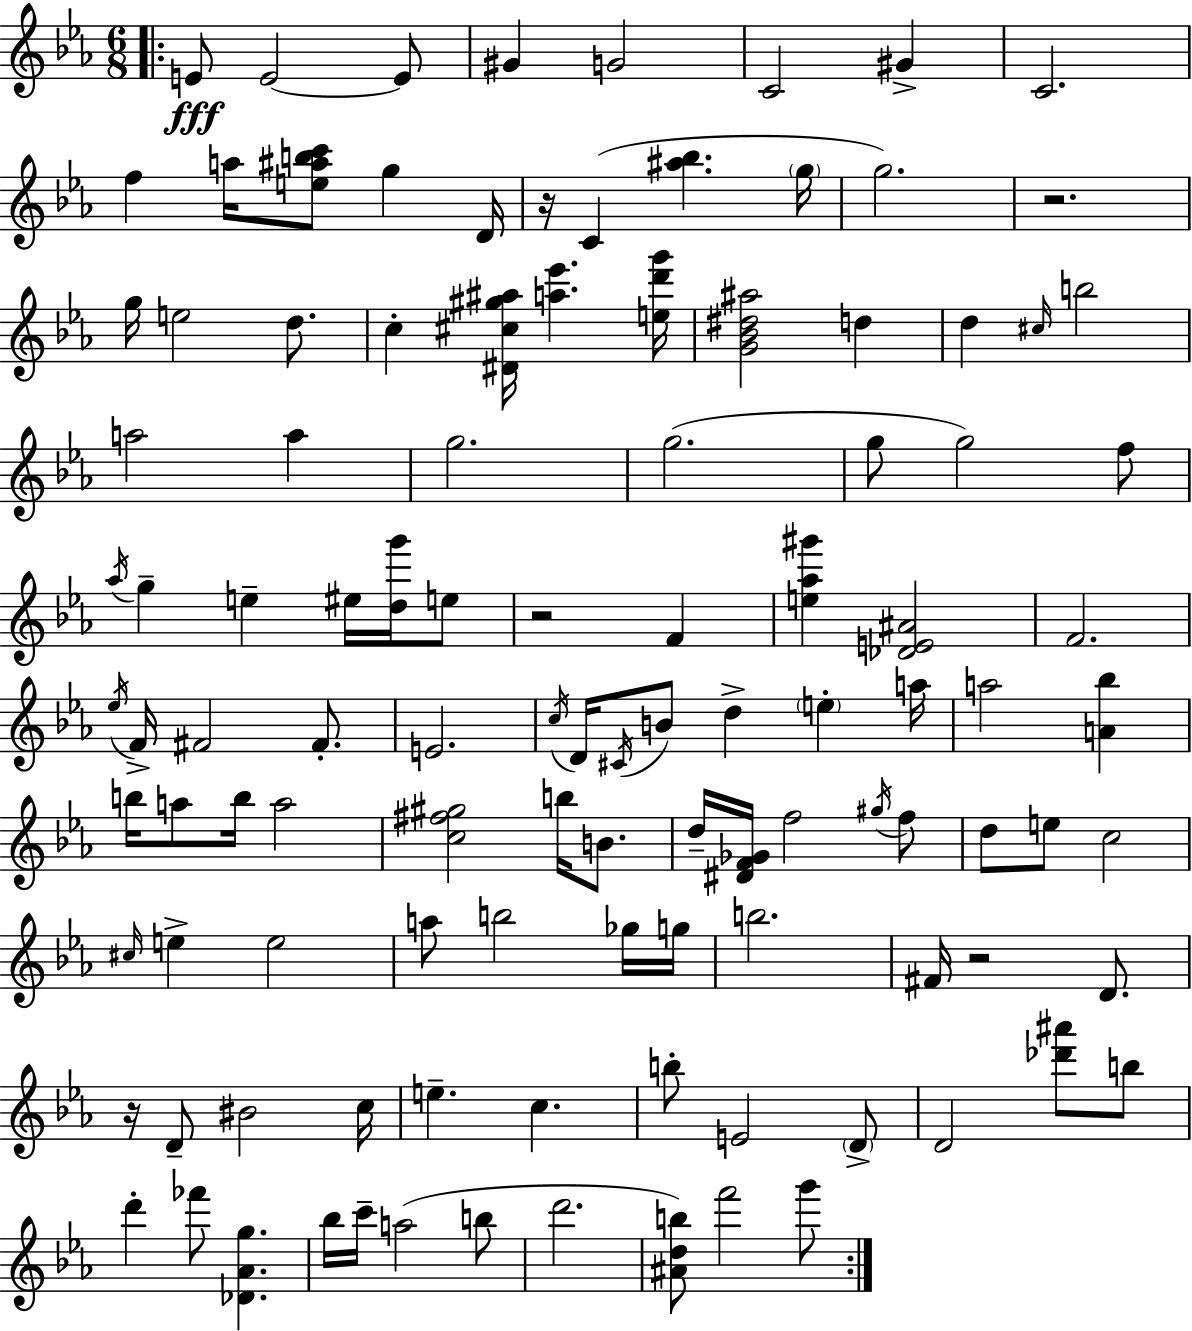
X:1
T:
M:6/8
L:1/8
K:Cm
|: !fff!=E =E4- =E | ^G2 =G4 | C4 !accent!^G2 | C6 |
f2 =a/2 [=e^a=bc'] g2 D/2 | z/2 (C2 [^ab]3 g/2 | g6) | z6 |
g/2 =e4 d3/2 | .c2 [^D^c^g^a]/2 [=ae']3 [=e=d'=g']/2 | [GB^d^a]4 =d2 | d2 {^c/2} =b4 |
=a4 =a2 | g6 | (g6 | g g4) f |
{/a/2} !tenuto!g2 !tenuto!=e2 ^e/2 [dg']/2 =e | z4 F2 | [=ea^g']2 [_D=E^A]4 | F6 |
{/e/2} !accent!F/2 ^F4 .^F3/2 | =E6 | {/c/2} D/2 {/^C/2} =B !accent!d2 .=e2 =a/2 | =a4 [=Ab]2 |
=b/2 =a =b/2 =a4 | [c^f^g]4 =b/2 =B3/2 | !tenuto!d/2 [^DF_G]/2 f4 {/^g/2} f | d =e c4 |
{^c/2} !accent!=e2 =e4 | =a =b4 _g/2 =g/2 | =b6 | ^F/2 z4 D3/2 |
z/2 !tenuto!D ^B4 c/2 | !tenuto!=e3 c3 | .=b =E4 !accent!D | D4 [_d'^a'] =b |
.d'2 _f' [_DAg]3 | b/2 !tenuto!c'/2 (=a4 =b | d'6 | [^Ad=b]) f'4 g' :|